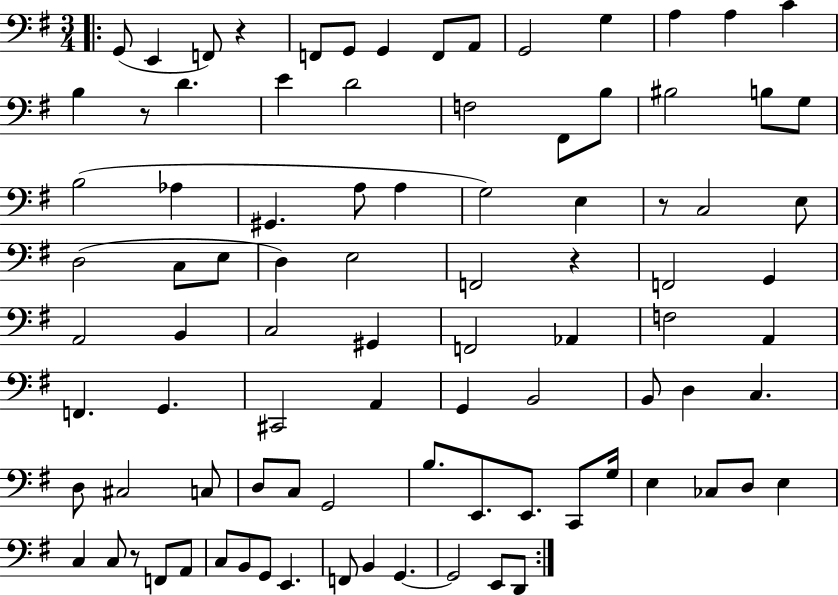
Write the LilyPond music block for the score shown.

{
  \clef bass
  \numericTimeSignature
  \time 3/4
  \key g \major
  \repeat volta 2 { \bar ".|:" g,8( e,4 f,8) r4 | f,8 g,8 g,4 f,8 a,8 | g,2 g4 | a4 a4 c'4 | \break b4 r8 d'4. | e'4 d'2 | f2 fis,8 b8 | bis2 b8 g8 | \break b2( aes4 | gis,4. a8 a4 | g2) e4 | r8 c2 e8 | \break d2( c8 e8 | d4) e2 | f,2 r4 | f,2 g,4 | \break a,2 b,4 | c2 gis,4 | f,2 aes,4 | f2 a,4 | \break f,4. g,4. | cis,2 a,4 | g,4 b,2 | b,8 d4 c4. | \break d8 cis2 c8 | d8 c8 g,2 | b8. e,8. e,8. c,8 g16 | e4 ces8 d8 e4 | \break c4 c8 r8 f,8 a,8 | c8 b,8 g,8 e,4. | f,8 b,4 g,4.~ | g,2 e,8 d,8 | \break }
}